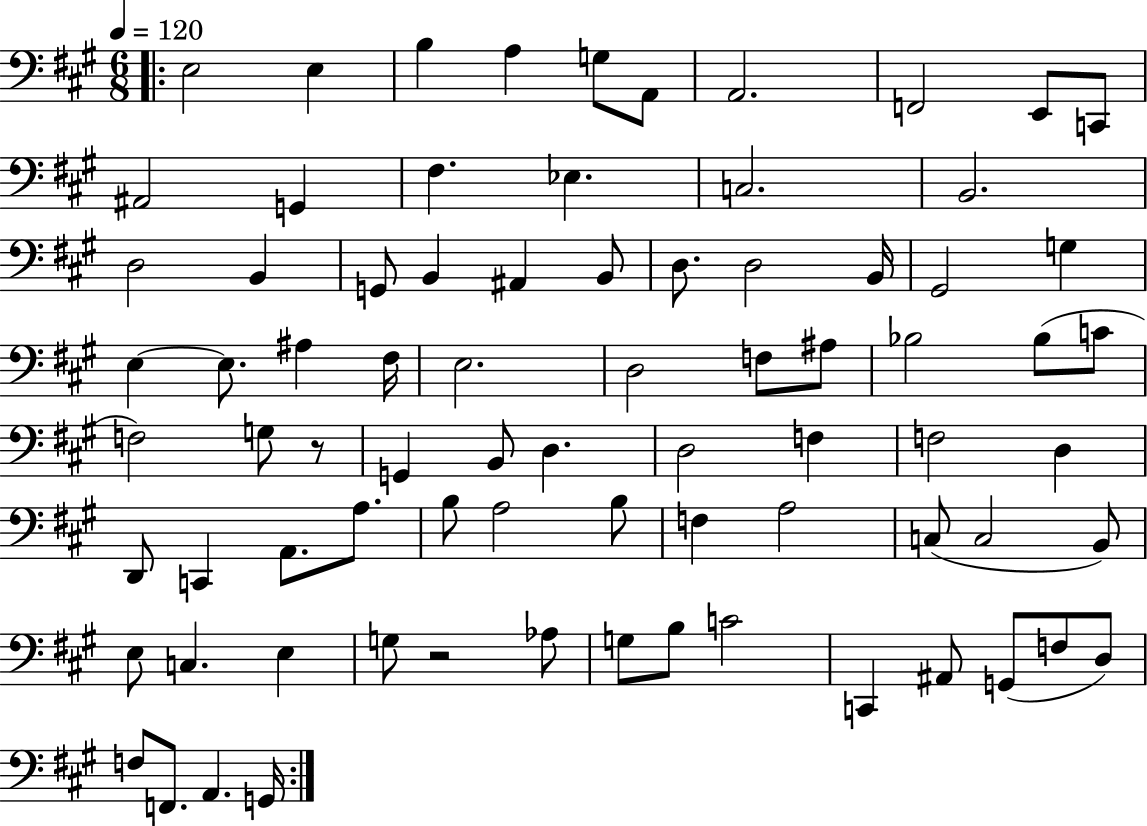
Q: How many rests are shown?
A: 2